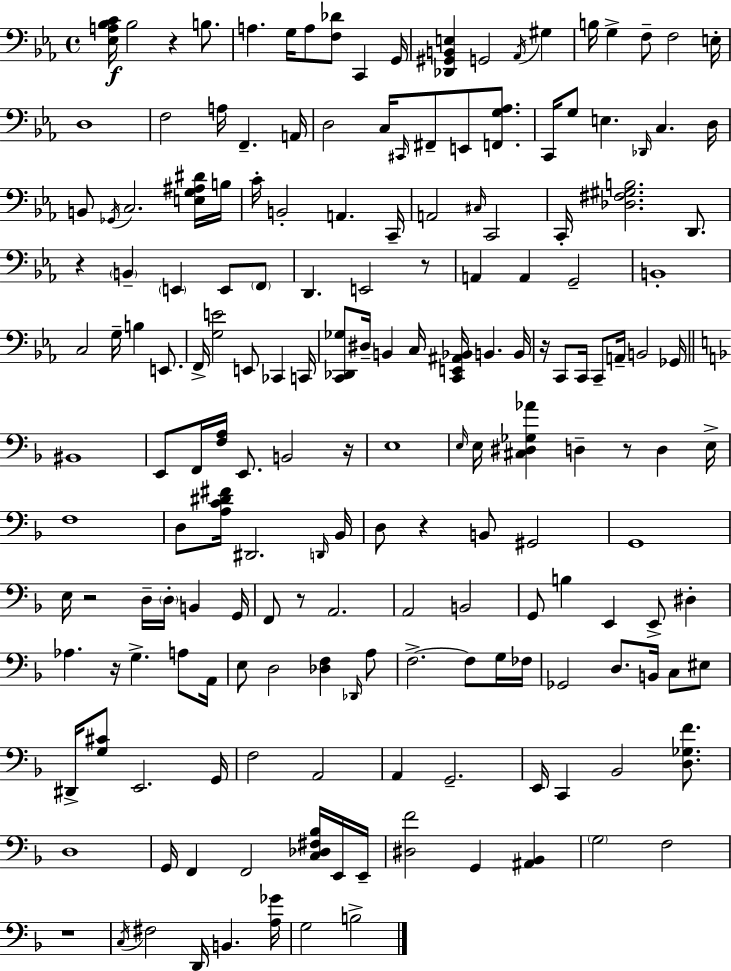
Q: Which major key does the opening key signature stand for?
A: Eb major